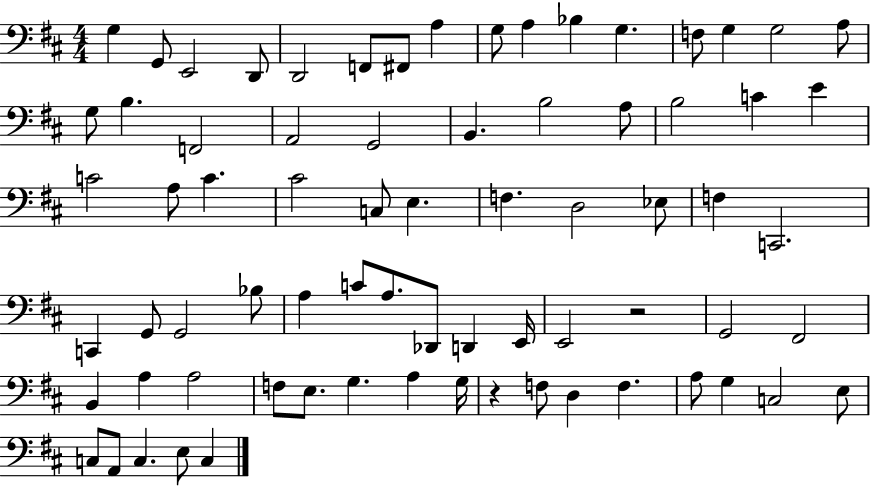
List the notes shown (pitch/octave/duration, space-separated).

G3/q G2/e E2/h D2/e D2/h F2/e F#2/e A3/q G3/e A3/q Bb3/q G3/q. F3/e G3/q G3/h A3/e G3/e B3/q. F2/h A2/h G2/h B2/q. B3/h A3/e B3/h C4/q E4/q C4/h A3/e C4/q. C#4/h C3/e E3/q. F3/q. D3/h Eb3/e F3/q C2/h. C2/q G2/e G2/h Bb3/e A3/q C4/e A3/e. Db2/e D2/q E2/s E2/h R/h G2/h F#2/h B2/q A3/q A3/h F3/e E3/e. G3/q. A3/q G3/s R/q F3/e D3/q F3/q. A3/e G3/q C3/h E3/e C3/e A2/e C3/q. E3/e C3/q